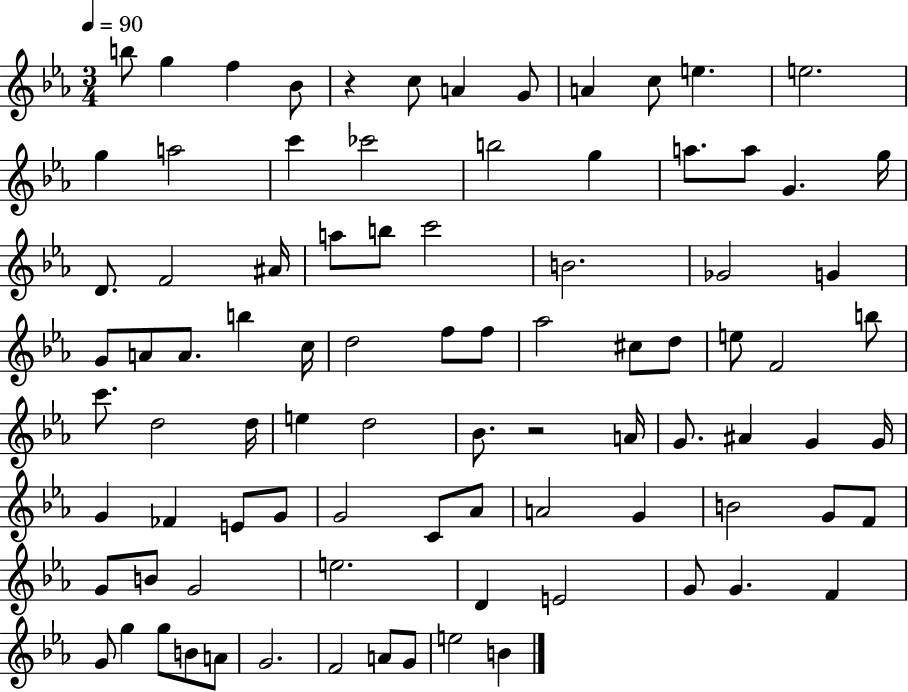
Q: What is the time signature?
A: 3/4